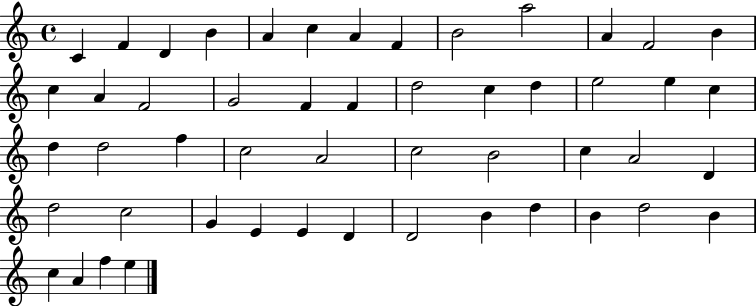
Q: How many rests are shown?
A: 0